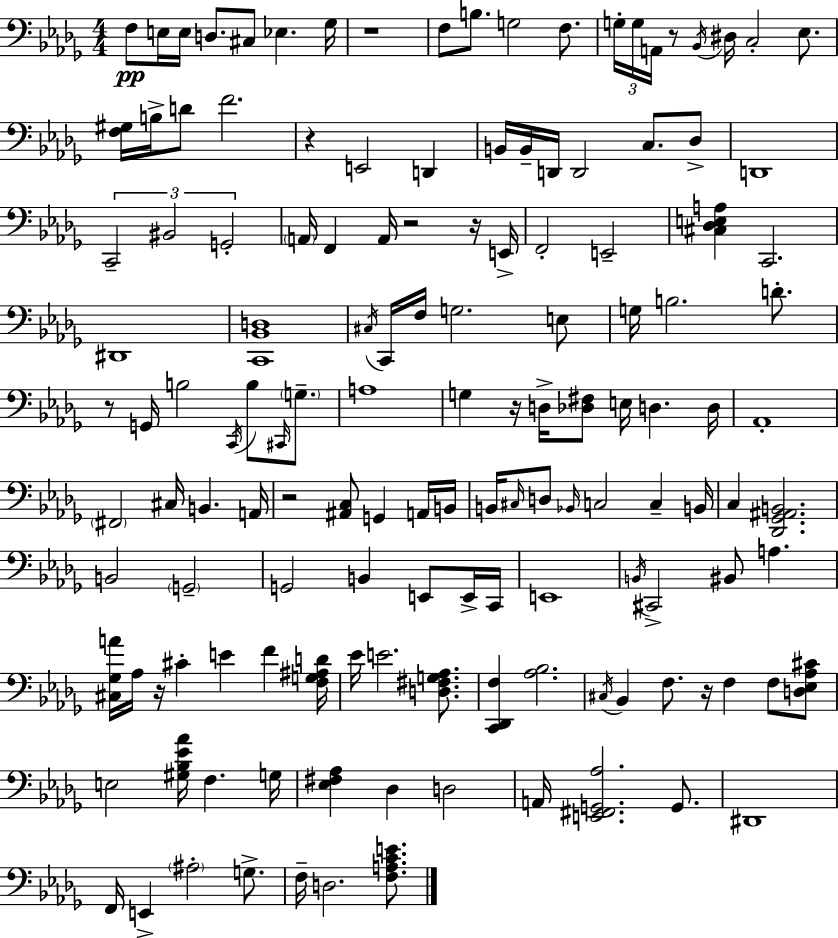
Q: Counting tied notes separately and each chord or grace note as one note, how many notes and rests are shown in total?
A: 140